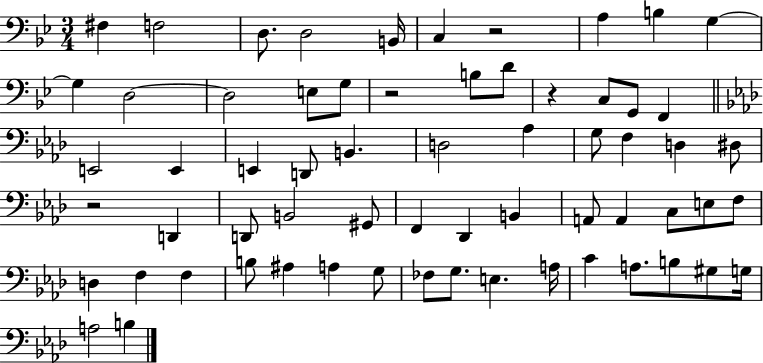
X:1
T:
M:3/4
L:1/8
K:Bb clef=bass
^F,2 =F,4 | D,3/2 D,4 =B,,/2 | C,2 z4 | A,2 =B,2 G,2- |
G,2 D,4- | D,4 =E, G, | z4 =B, D | z2 C, G,, F,,2 ||
K:Ab clef=bass
=E,,4 =E,,2 | =E,,2 =D,, =B,,3 | =D,4 A,2 | G, F,2 =D,2 ^D, |
z4 =D,,2 | =D,, =B,,4 ^G,, | F,,2 D,,2 =B,,2 | =A,, =A,,2 C, =E, F, |
=D,2 F,2 F,2 | =B, ^A,2 =A,2 G, | _F, G,3/2 =E,3 =A,/2 | C2 =A,3/2 =B, ^G, =G,/2 |
=A,4 =B,2 |]